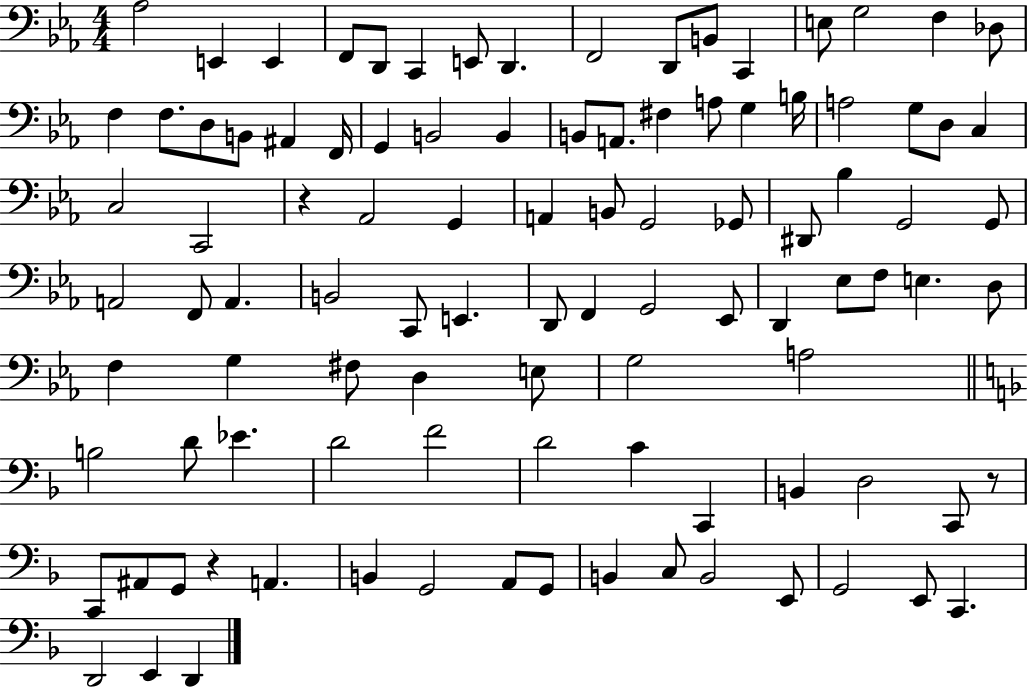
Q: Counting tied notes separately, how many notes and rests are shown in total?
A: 101